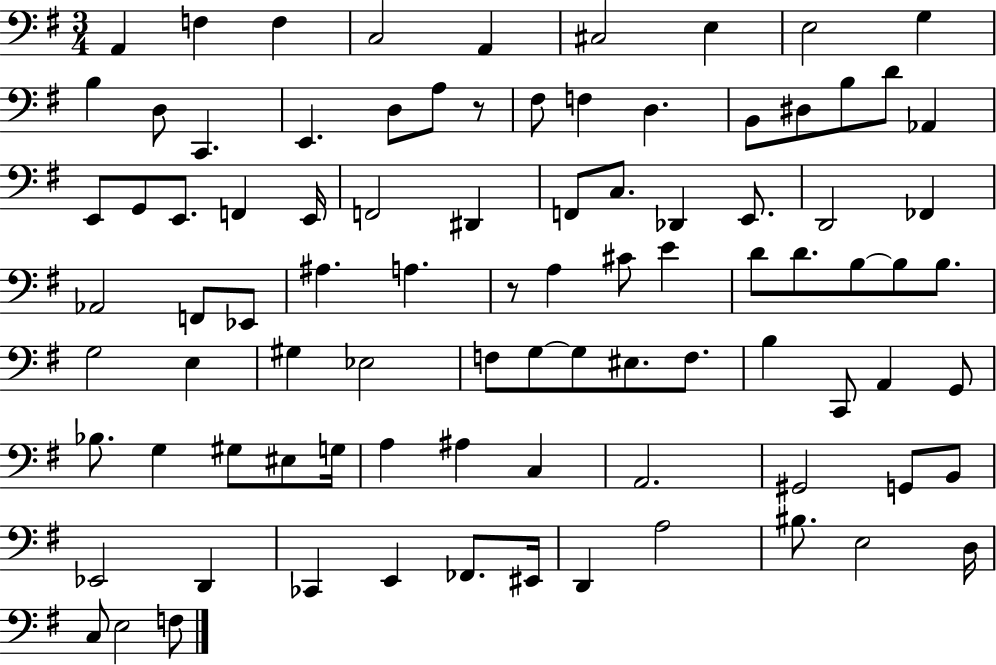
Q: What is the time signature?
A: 3/4